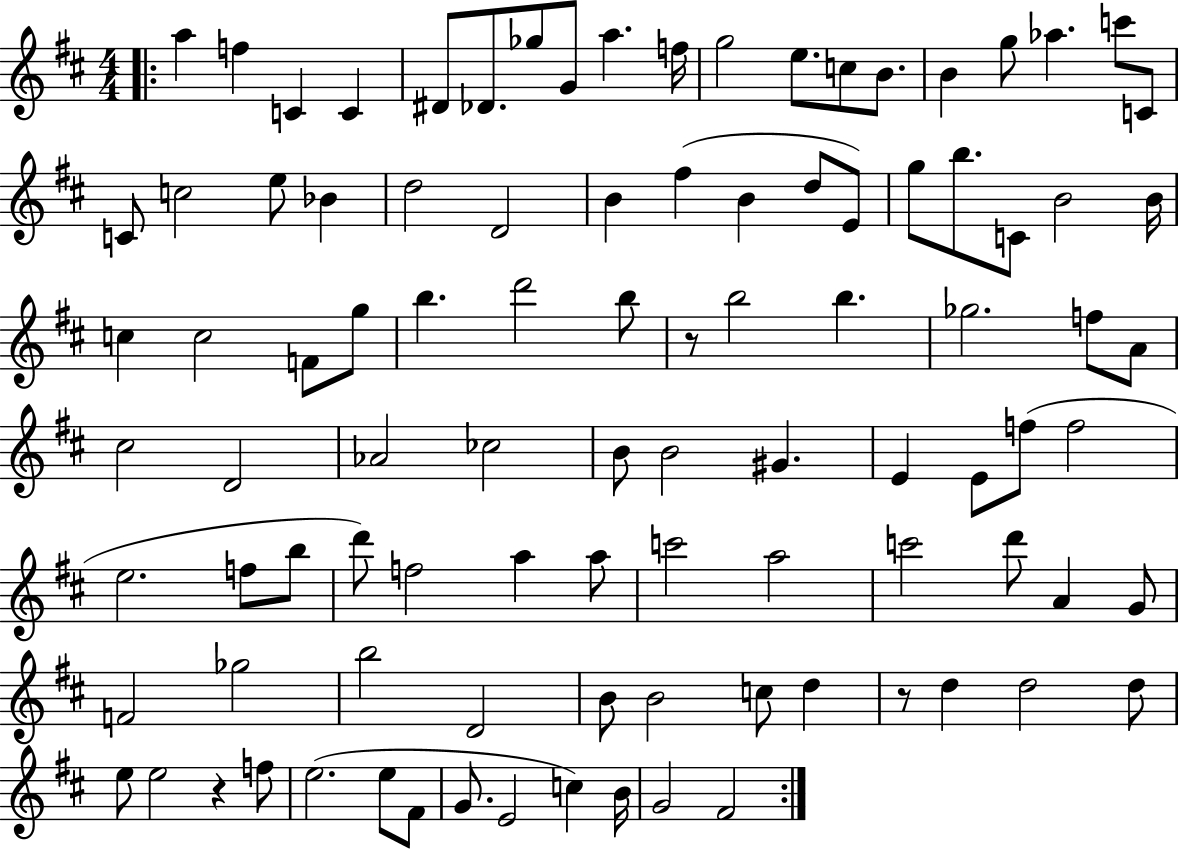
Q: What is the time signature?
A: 4/4